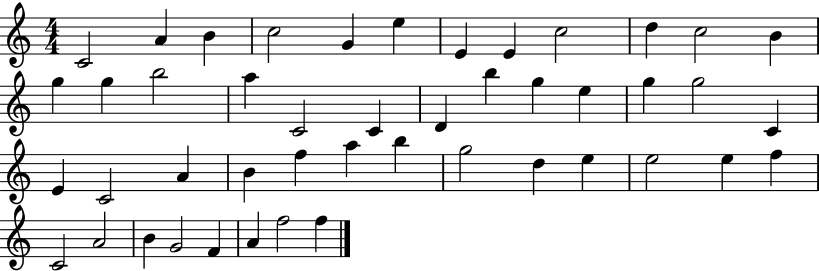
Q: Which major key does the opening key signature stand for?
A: C major